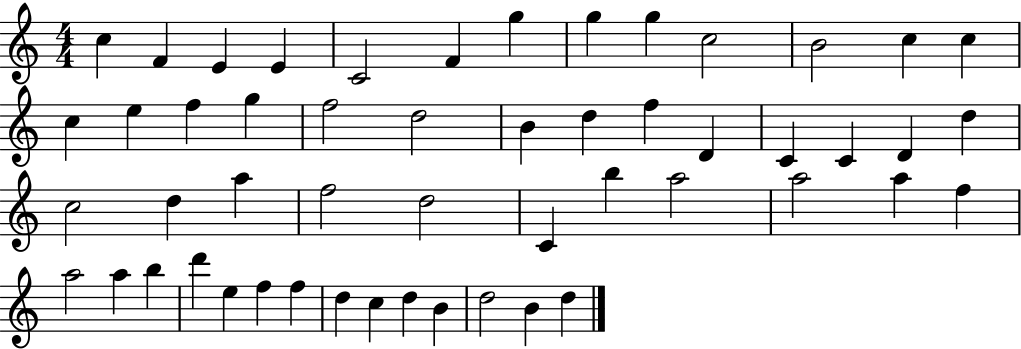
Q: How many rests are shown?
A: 0